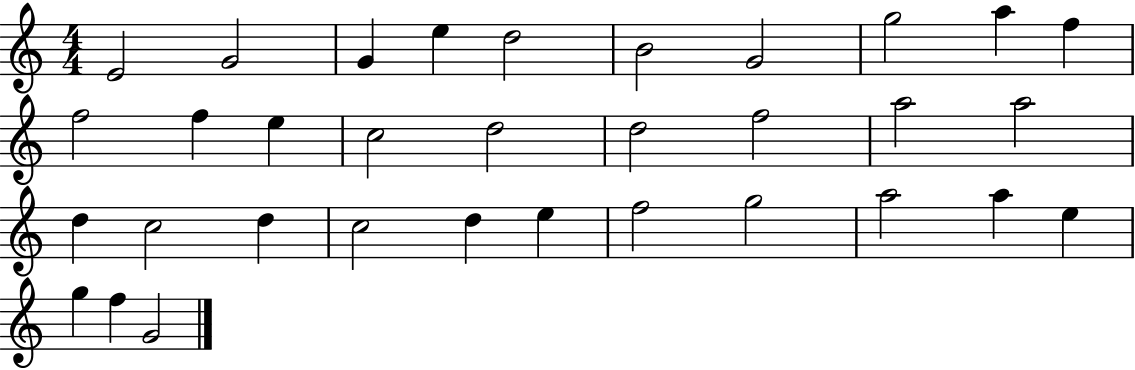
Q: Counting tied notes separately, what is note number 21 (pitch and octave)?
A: C5